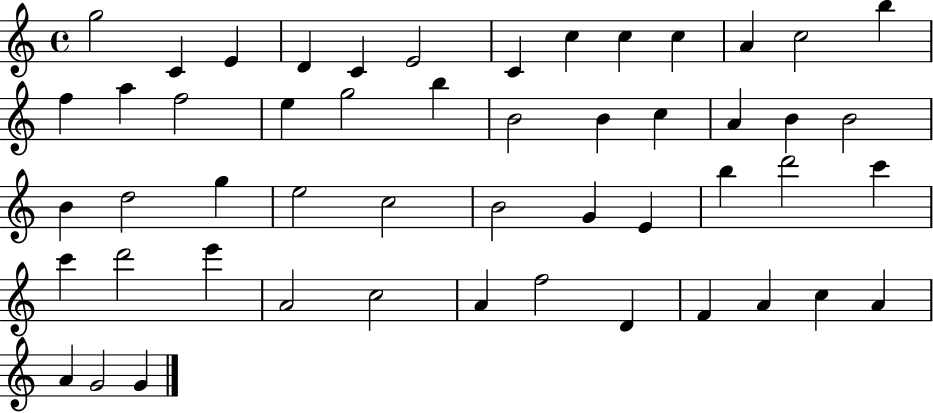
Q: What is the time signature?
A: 4/4